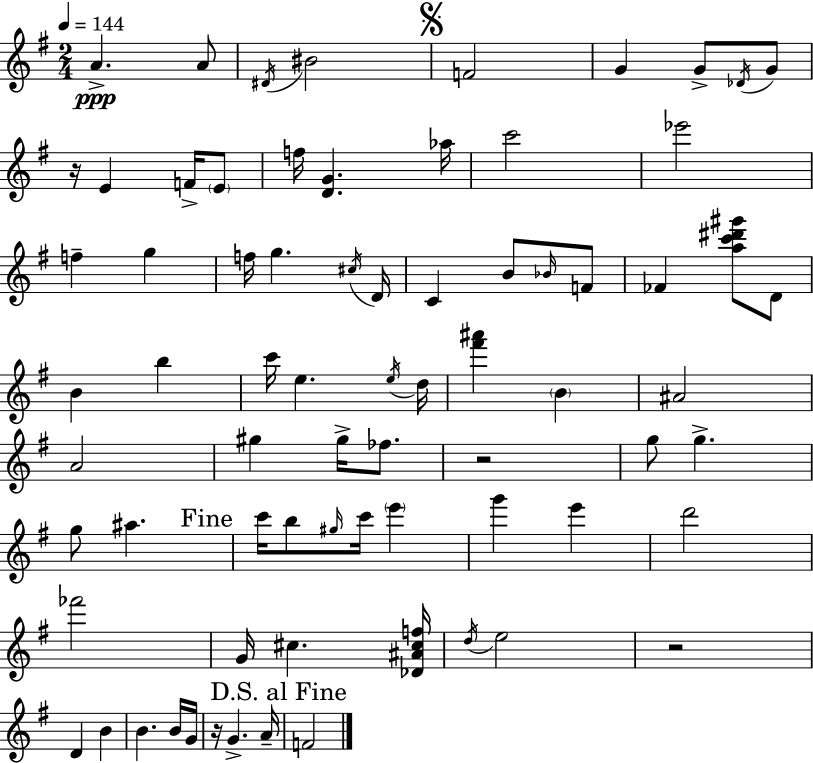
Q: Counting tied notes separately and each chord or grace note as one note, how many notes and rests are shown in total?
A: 73